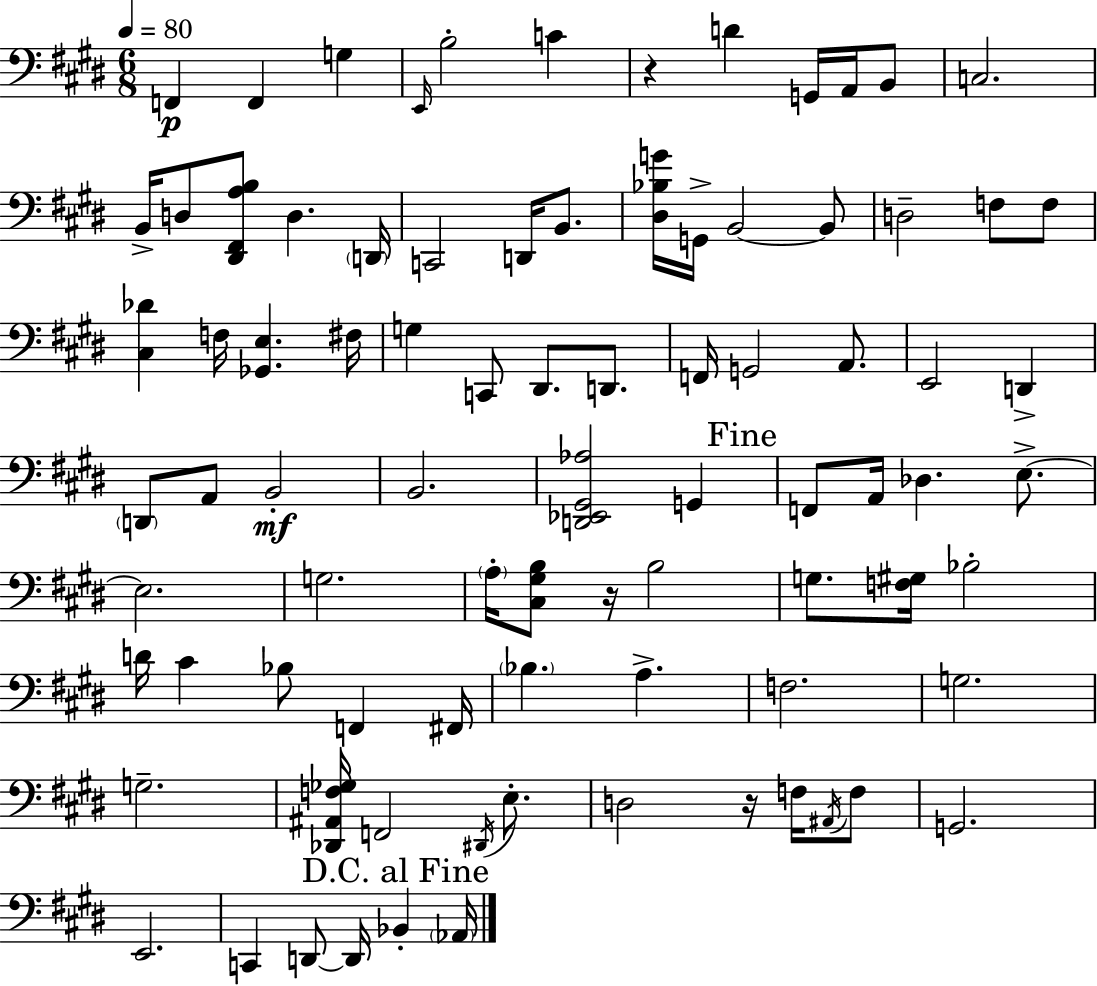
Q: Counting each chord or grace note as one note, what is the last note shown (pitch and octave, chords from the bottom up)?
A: Ab2